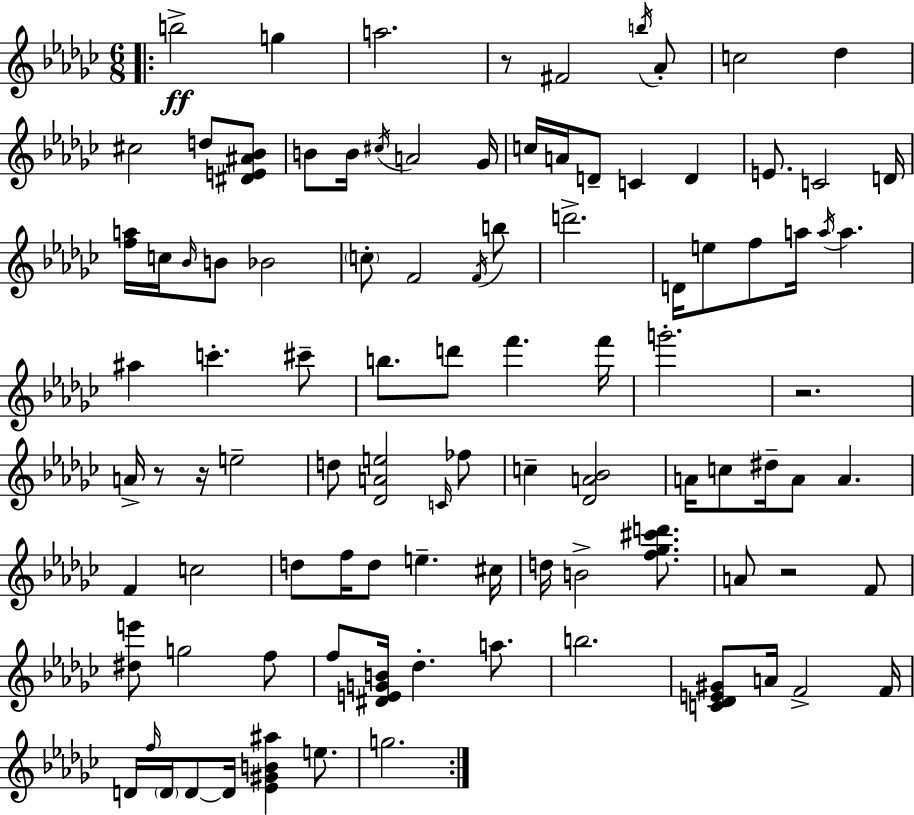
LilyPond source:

{
  \clef treble
  \numericTimeSignature
  \time 6/8
  \key ees \minor
  \repeat volta 2 { \bar ".|:" b''2->\ff g''4 | a''2. | r8 fis'2 \acciaccatura { b''16 } aes'8-. | c''2 des''4 | \break cis''2 d''8 <dis' e' ais' bes'>8 | b'8 b'16 \acciaccatura { cis''16 } a'2 ges'16 | c''16 a'16 d'8-- c'4 d'4 | e'8. c'2 d'16 | \break <f'' a''>16 c''16 \grace { bes'16 } b'8 bes'2 | \parenthesize c''8-. f'2 \acciaccatura { f'16 } b''8 | d'''2.-> | d'16 e''8 f''8 a''16 \acciaccatura { a''16 } a''4. | \break ais''4 c'''4.-. cis'''8-- | b''8. d'''8 f'''4. f'''16 | g'''2.-. | r2. | \break a'16-> r8 r16 e''2-- | d''8 <des' a' e''>2 \grace { c'16 } fes''8 | c''4-- <des' a' bes'>2 | a'16 c''8 dis''16-- a'8 a'4. | \break f'4 c''2 | d''8 f''16 d''8 e''4.-- cis''16 | d''16 b'2-> <f'' ges'' cis''' d'''>8. | a'8 r2 f'8 | \break <dis'' e'''>8 g''2 f''8 | f''8 <dis' e' g' b'>16 des''4.-. a''8. | b''2. | <c' des' e' gis'>8 a'16 f'2-> f'16 | \break d'16 \grace { f''16 } \parenthesize d'16 d'8~ d'16 <ees' gis' b' ais''>4 e''8. | g''2. | }
}